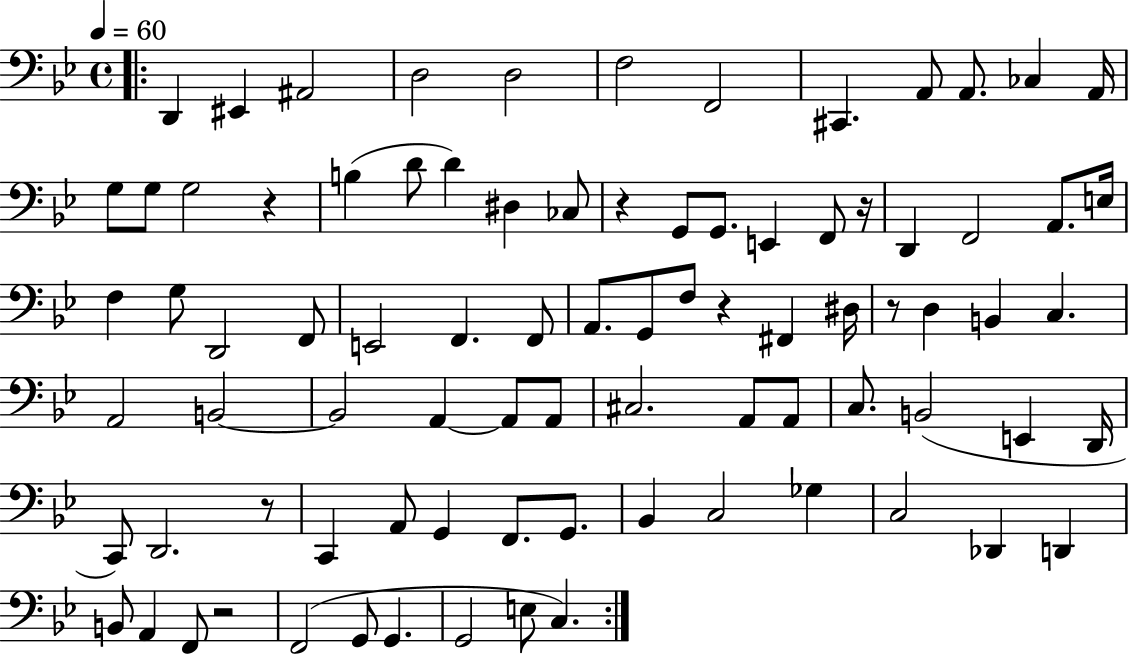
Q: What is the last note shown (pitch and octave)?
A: C3